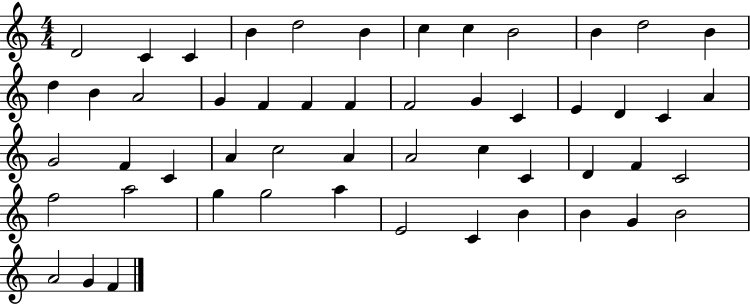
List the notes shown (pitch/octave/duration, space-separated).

D4/h C4/q C4/q B4/q D5/h B4/q C5/q C5/q B4/h B4/q D5/h B4/q D5/q B4/q A4/h G4/q F4/q F4/q F4/q F4/h G4/q C4/q E4/q D4/q C4/q A4/q G4/h F4/q C4/q A4/q C5/h A4/q A4/h C5/q C4/q D4/q F4/q C4/h F5/h A5/h G5/q G5/h A5/q E4/h C4/q B4/q B4/q G4/q B4/h A4/h G4/q F4/q